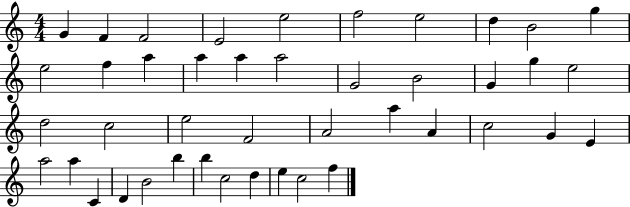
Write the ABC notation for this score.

X:1
T:
M:4/4
L:1/8
K:C
G2 F2 F4 | E4 e4 | f4 e4 | d2 B4 g2 |
e4 f2 a2 | a2 a2 a4 | G4 B4 | G2 g2 e4 |
d4 c4 | e4 F4 | A4 a2 A2 | c4 G2 E2 |
a4 a2 C2 | D2 B4 b2 | b2 c4 d2 | e2 c4 f2 |]